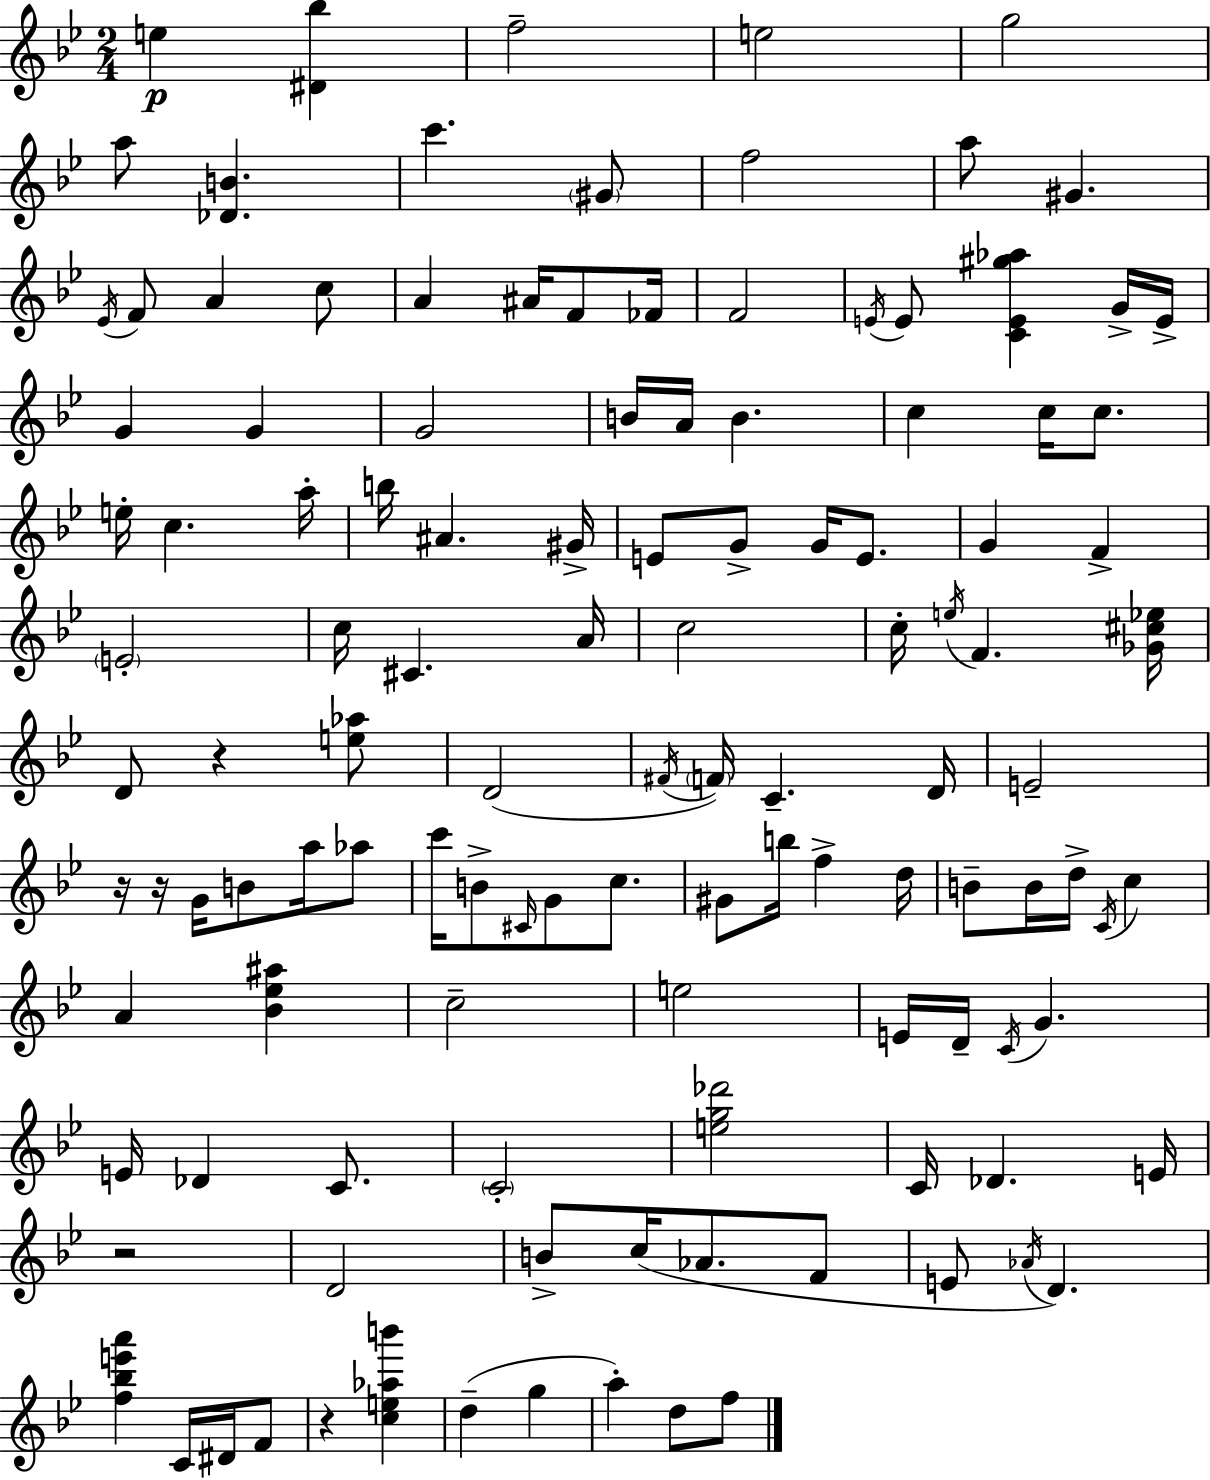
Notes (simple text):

E5/q [D#4,Bb5]/q F5/h E5/h G5/h A5/e [Db4,B4]/q. C6/q. G#4/e F5/h A5/e G#4/q. {Eb4/s} F4/e A4/q C5/e A4/q A#4/s F4/e Fb4/s F4/h {E4/s} E4/e [C4,E4,G#5,Ab5]/q G4/s E4/s G4/q G4/q G4/h B4/s A4/s B4/q. C5/q C5/s C5/e. E5/s C5/q. A5/s B5/s A#4/q. G#4/s E4/e G4/e G4/s E4/e. G4/q F4/q E4/h C5/s C#4/q. A4/s C5/h C5/s {E5/s} F4/q. [Gb4,C#5,Eb5]/s D4/e R/q [E5,Ab5]/e D4/h {F#4/s} F4/s C4/q. D4/s E4/h R/s R/s G4/s B4/e A5/s Ab5/e C6/s B4/e {C#4/s} G4/e C5/e. G#4/e B5/s F5/q D5/s B4/e B4/s D5/s {C4/s} C5/q A4/q [Bb4,Eb5,A#5]/q C5/h E5/h E4/s D4/s {C4/s} G4/q. E4/s Db4/q C4/e. C4/h [E5,G5,Db6]/h C4/s Db4/q. E4/s R/h D4/h B4/e C5/s Ab4/e. F4/e E4/e {Ab4/s} D4/q. [F5,Bb5,E6,A6]/q C4/s D#4/s F4/e R/q [C5,E5,Ab5,B6]/q D5/q G5/q A5/q D5/e F5/e